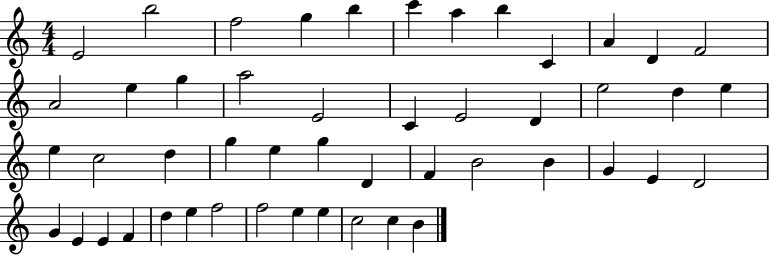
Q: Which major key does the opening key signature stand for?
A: C major